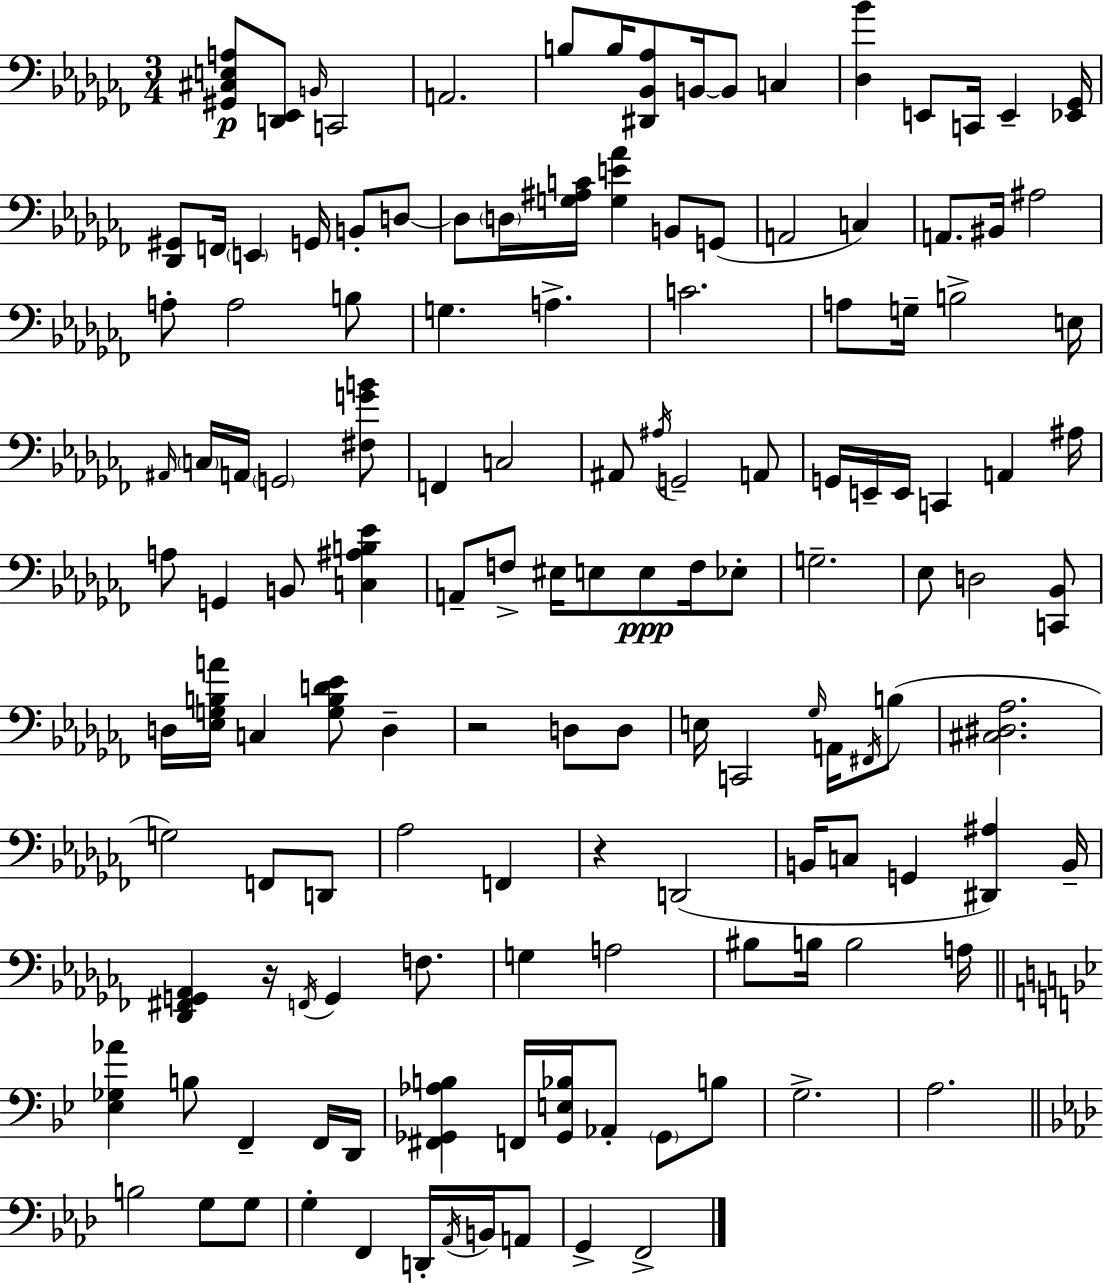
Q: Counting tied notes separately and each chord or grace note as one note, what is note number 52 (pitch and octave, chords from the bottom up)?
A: A#3